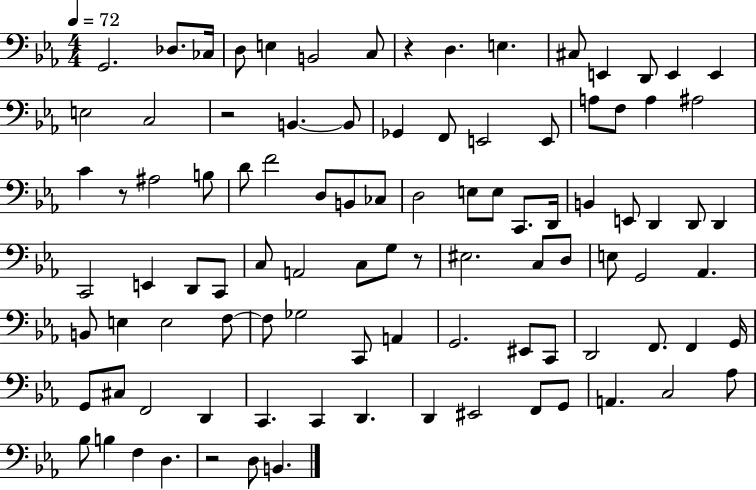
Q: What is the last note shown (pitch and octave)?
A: B2